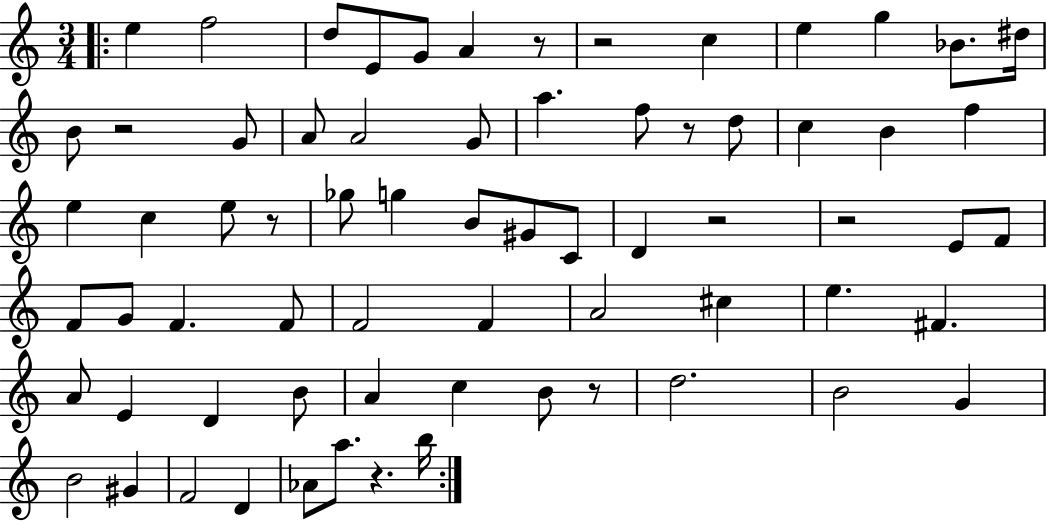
E5/q F5/h D5/e E4/e G4/e A4/q R/e R/h C5/q E5/q G5/q Bb4/e. D#5/s B4/e R/h G4/e A4/e A4/h G4/e A5/q. F5/e R/e D5/e C5/q B4/q F5/q E5/q C5/q E5/e R/e Gb5/e G5/q B4/e G#4/e C4/e D4/q R/h R/h E4/e F4/e F4/e G4/e F4/q. F4/e F4/h F4/q A4/h C#5/q E5/q. F#4/q. A4/e E4/q D4/q B4/e A4/q C5/q B4/e R/e D5/h. B4/h G4/q B4/h G#4/q F4/h D4/q Ab4/e A5/e. R/q. B5/s